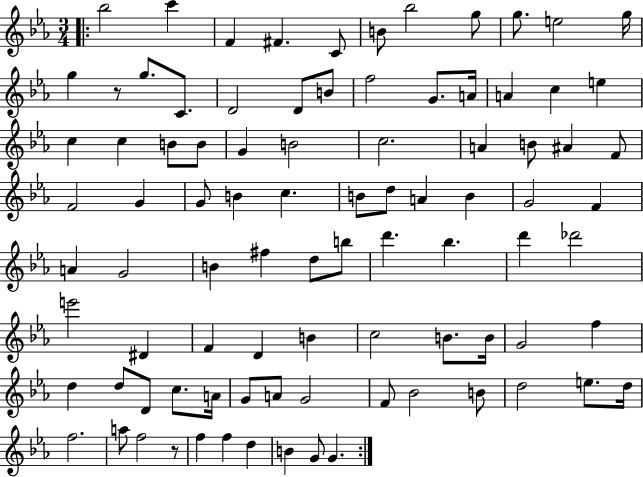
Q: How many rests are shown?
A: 2